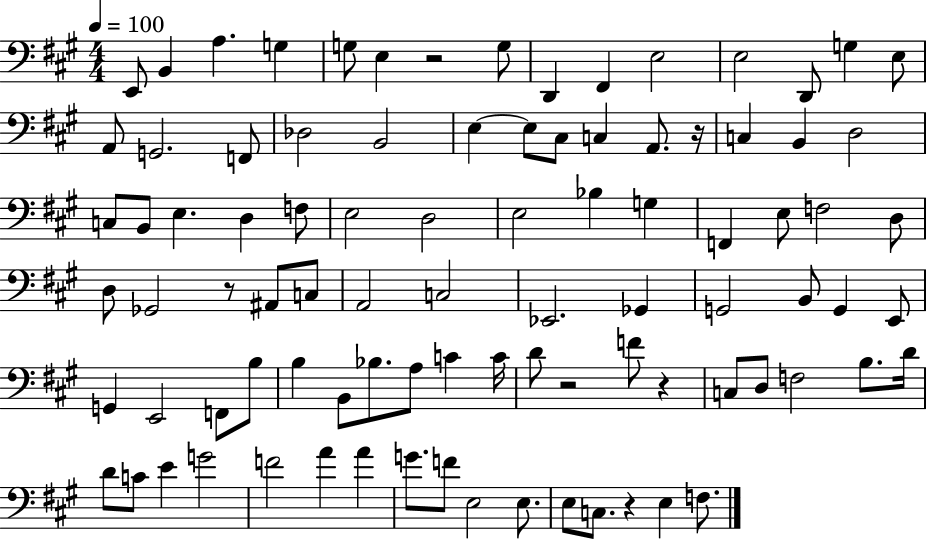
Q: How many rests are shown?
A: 6